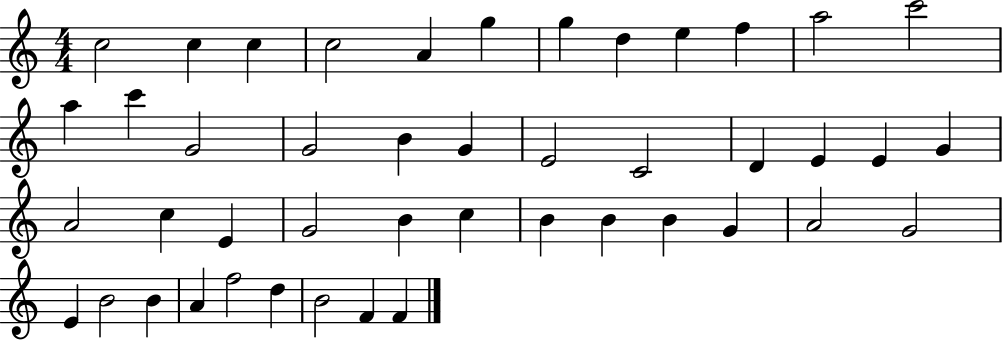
X:1
T:
M:4/4
L:1/8
K:C
c4 c2 c2 | c4 A2 g2 | g2 d2 e2 f2 | a4 c'4 |
a2 c'2 G4 | G4 B2 G2 | E4 C4 | D2 E2 E2 G2 |
A4 c2 E2 | G4 B2 c2 | B2 B2 B2 G2 | A4 G4 |
E2 B4 B2 | A2 f4 d2 | B4 F2 F2 |]